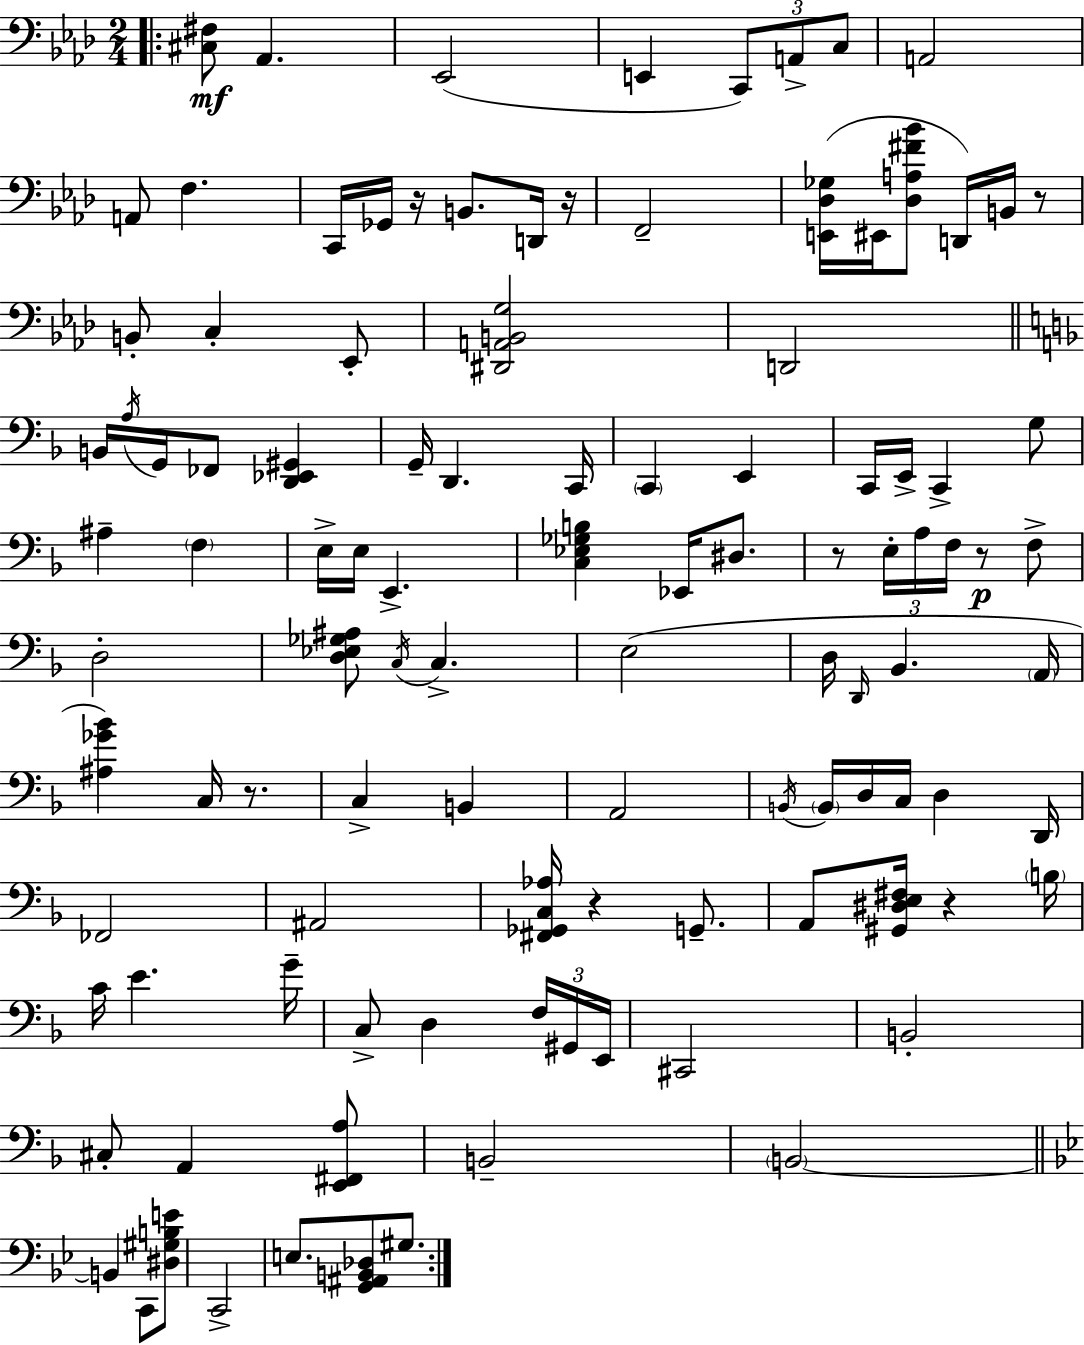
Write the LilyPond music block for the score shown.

{
  \clef bass
  \numericTimeSignature
  \time 2/4
  \key aes \major
  \repeat volta 2 { \bar ".|:" <cis fis>8\mf aes,4. | ees,2( | e,4 \tuplet 3/2 { c,8) a,8-> c8 } | a,2 | \break a,8 f4. | c,16 ges,16 r16 b,8. d,16 r16 | f,2-- | <e, des ges>16( eis,16 <des a fis' bes'>8 d,16) b,16 r8 | \break b,8-. c4-. ees,8-. | <dis, a, b, g>2 | d,2 | \bar "||" \break \key f \major b,16 \acciaccatura { a16 } g,16 fes,8 <d, ees, gis,>4 | g,16-- d,4. c,16 | \parenthesize c,4 e,4 | c,16 e,16-> c,4-> g8 | \break ais4-- \parenthesize f4 | e16-> e16 e,4.-> | <c ees ges b>4 ees,16 dis8. | r8 \tuplet 3/2 { e16-. a16 f16 } r8\p f8-> | \break d2-. | <d ees ges ais>8 \acciaccatura { c16 } c4.-> | e2( | d16 \grace { d,16 } bes,4. \parenthesize a,16 | \break <ais ges' bes'>4) c16 r8. | c4-> b,4 | a,2 | \acciaccatura { b,16 } \parenthesize b,16 d16 c16 d4 d,16 | \break fes,2 | ais,2 | <fis, ges, c aes>16 r4 g,8.-- | a,8 <gis, dis e fis>16 r4 \parenthesize b16 | \break c'16 e'4. g'16-- | c8-> d4 \tuplet 3/2 { f16 gis,16 e,16 } | cis,2 | b,2-. | \break cis8-. a,4 <e, fis, a>8 | b,2-- | \parenthesize b,2~ | \bar "||" \break \key g \minor b,4 c,8 <dis gis b e'>8 | c,2-> | e8. <g, ais, b, des>8 gis8. | }
}